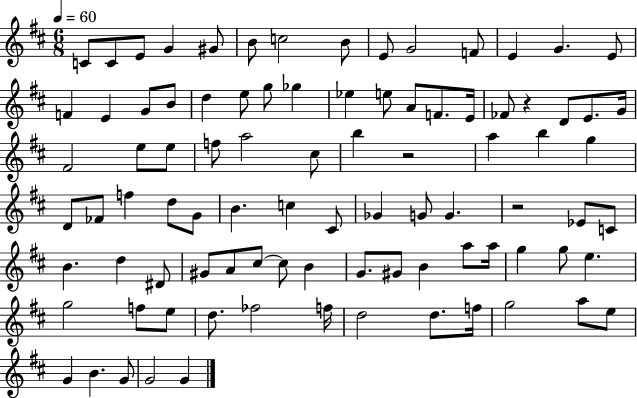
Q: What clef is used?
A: treble